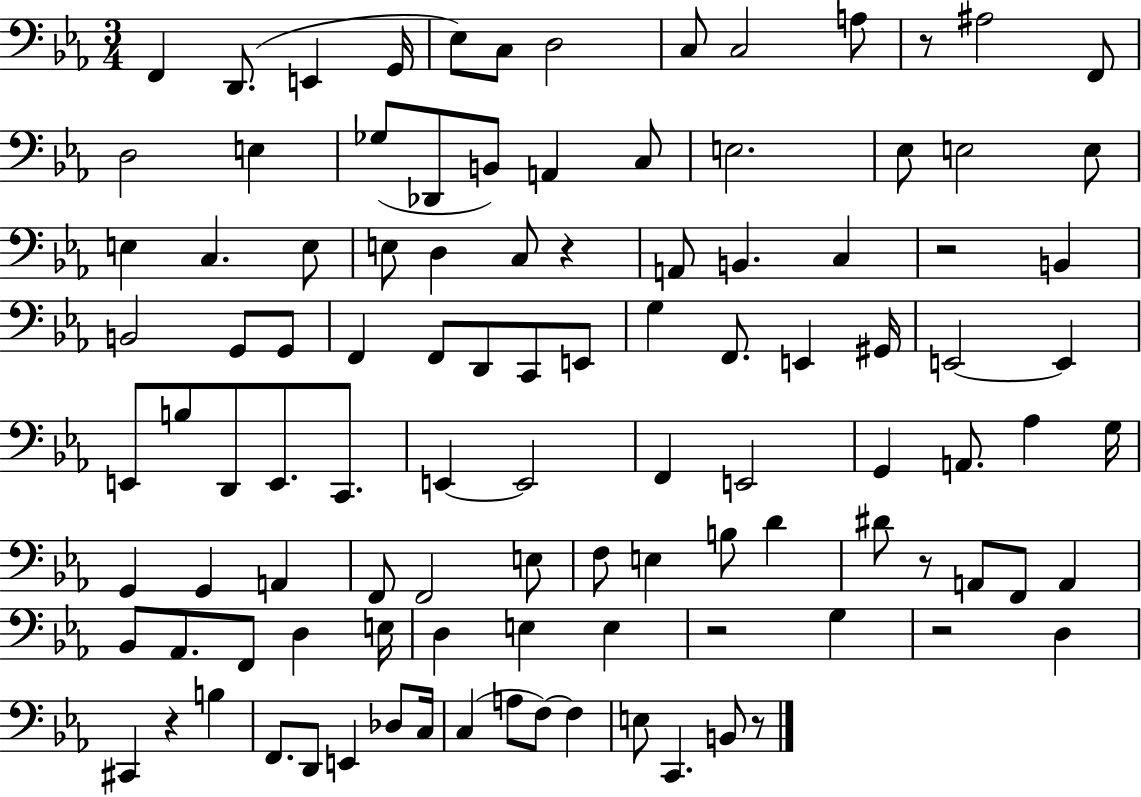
F2/q D2/e. E2/q G2/s Eb3/e C3/e D3/h C3/e C3/h A3/e R/e A#3/h F2/e D3/h E3/q Gb3/e Db2/e B2/e A2/q C3/e E3/h. Eb3/e E3/h E3/e E3/q C3/q. E3/e E3/e D3/q C3/e R/q A2/e B2/q. C3/q R/h B2/q B2/h G2/e G2/e F2/q F2/e D2/e C2/e E2/e G3/q F2/e. E2/q G#2/s E2/h E2/q E2/e B3/e D2/e E2/e. C2/e. E2/q E2/h F2/q E2/h G2/q A2/e. Ab3/q G3/s G2/q G2/q A2/q F2/e F2/h E3/e F3/e E3/q B3/e D4/q D#4/e R/e A2/e F2/e A2/q Bb2/e Ab2/e. F2/e D3/q E3/s D3/q E3/q E3/q R/h G3/q R/h D3/q C#2/q R/q B3/q F2/e. D2/e E2/q Db3/e C3/s C3/q A3/e F3/e F3/q E3/e C2/q. B2/e R/e